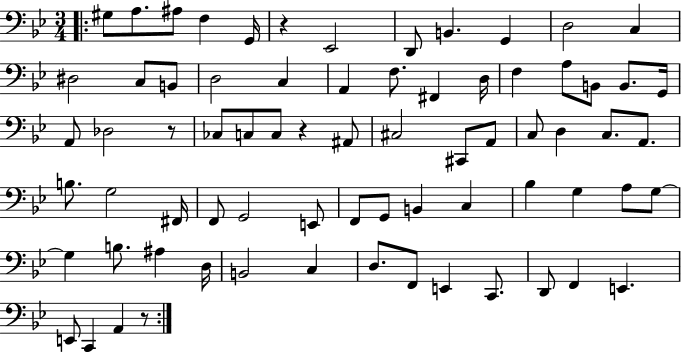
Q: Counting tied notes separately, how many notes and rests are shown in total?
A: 72